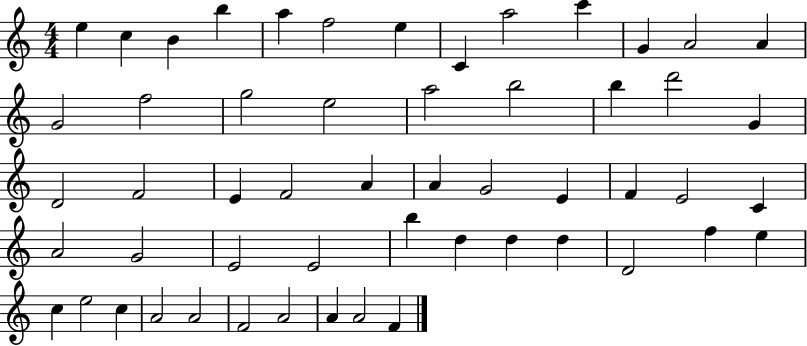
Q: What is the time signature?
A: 4/4